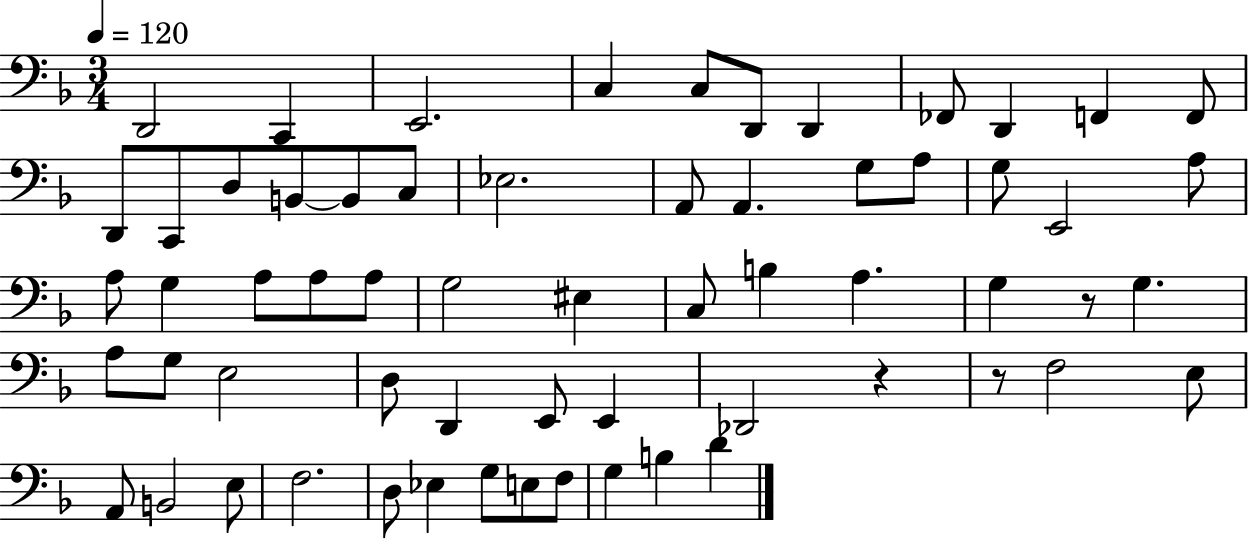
X:1
T:
M:3/4
L:1/8
Q:1/4=120
K:F clef=bass
D,,4 C,,2 | E,,6 | C,2 C, D,, D,,2 | _F,, D,,2 =F,,2 =F,, |
D,, C,, D, =B,,- =B,, C, | _E,6 | A,, A,,3 G, A, | G, E,,4 A, |
A, G,2 A, A, A, | G,4 ^E,2 | C, =B,2 A,3 | G,2 z G,3 |
A, G, E,4 | D, D,,2 E,, E,,2 | _D,,4 z2 | z F,4 E, |
A,, =B,,4 E, | F,6 | D, _E,2 G, =E, F, | G,2 =B,2 D2 |]